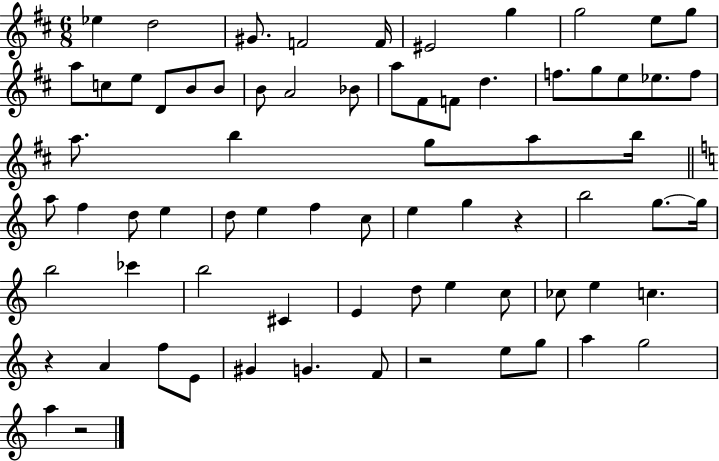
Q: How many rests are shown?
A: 4